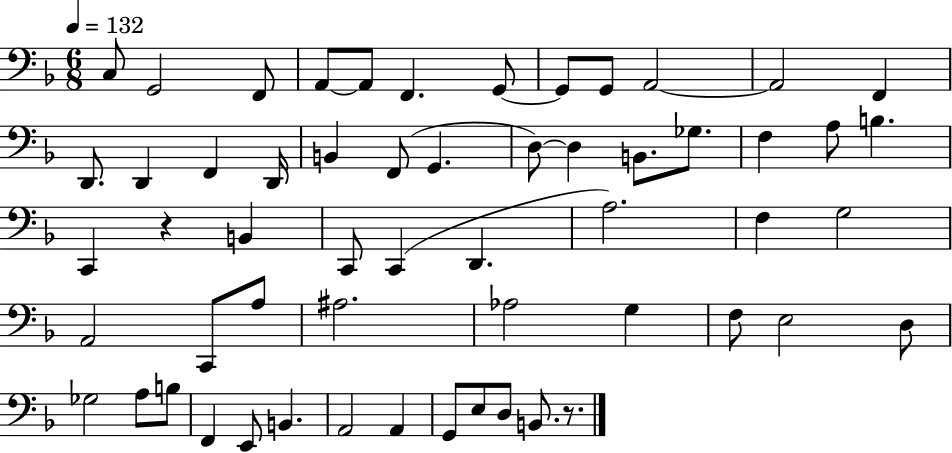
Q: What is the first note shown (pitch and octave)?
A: C3